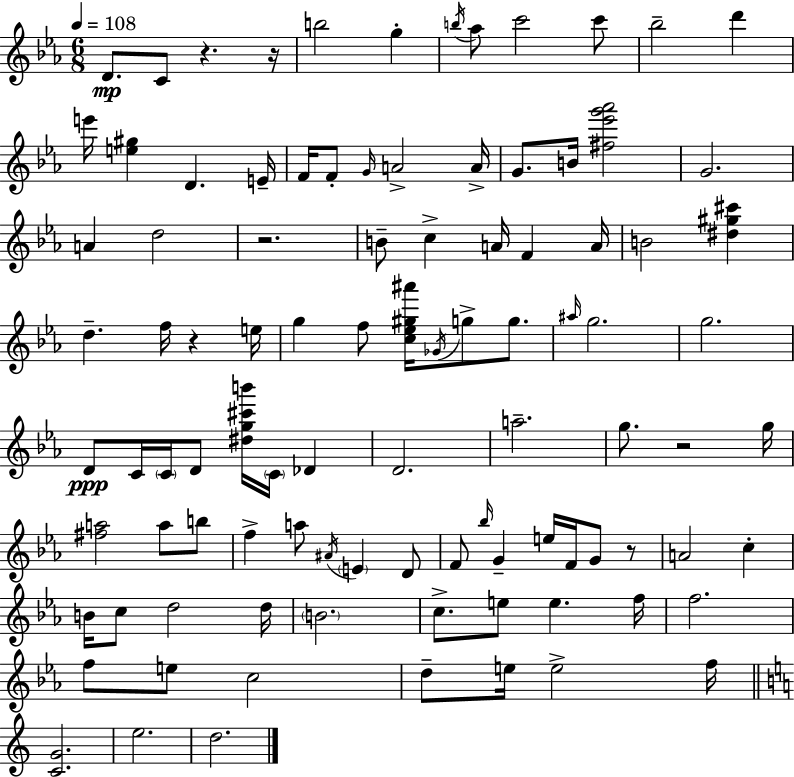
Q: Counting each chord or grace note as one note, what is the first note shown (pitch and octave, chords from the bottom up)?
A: D4